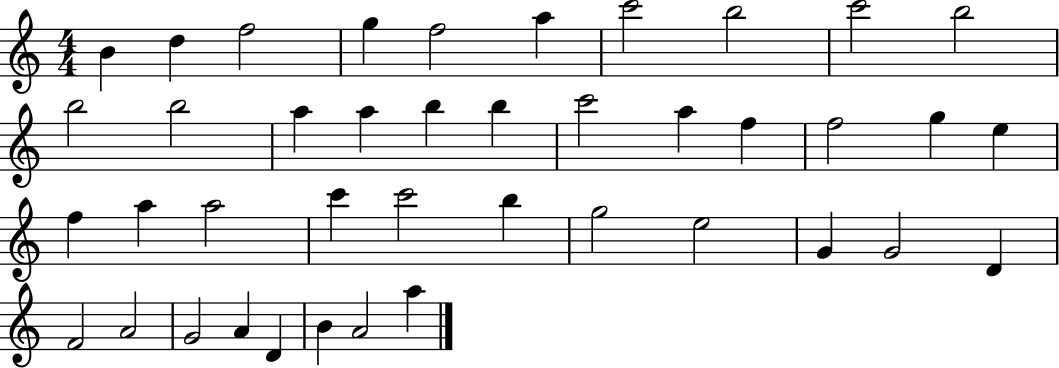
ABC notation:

X:1
T:
M:4/4
L:1/8
K:C
B2 d2 f4 | g2 f4 a2 | c'4 b4 | c'4 b4 |
b4 b4 | a2 a2 b2 b2 | c'4 a2 f2 | f4 g2 e2 |
f2 a2 a4 | c'2 c'4 b2 | g4 e4 | G2 G4 D2 |
F4 A4 | G4 A2 D2 | B2 A4 a2 |]